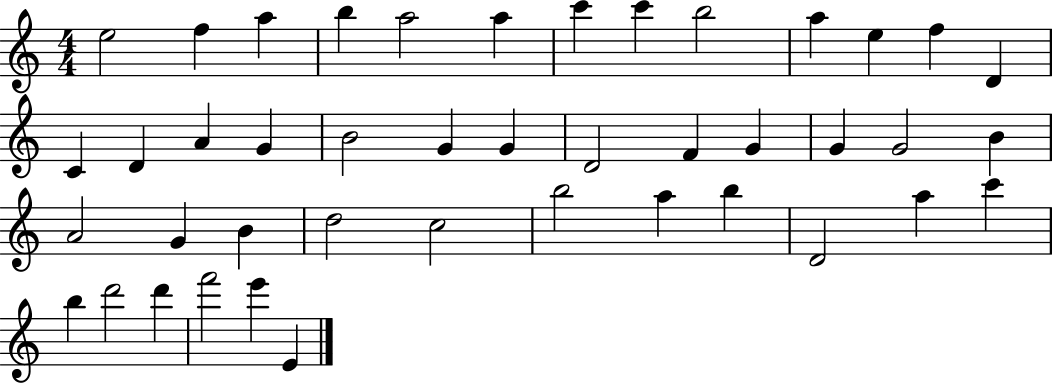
{
  \clef treble
  \numericTimeSignature
  \time 4/4
  \key c \major
  e''2 f''4 a''4 | b''4 a''2 a''4 | c'''4 c'''4 b''2 | a''4 e''4 f''4 d'4 | \break c'4 d'4 a'4 g'4 | b'2 g'4 g'4 | d'2 f'4 g'4 | g'4 g'2 b'4 | \break a'2 g'4 b'4 | d''2 c''2 | b''2 a''4 b''4 | d'2 a''4 c'''4 | \break b''4 d'''2 d'''4 | f'''2 e'''4 e'4 | \bar "|."
}